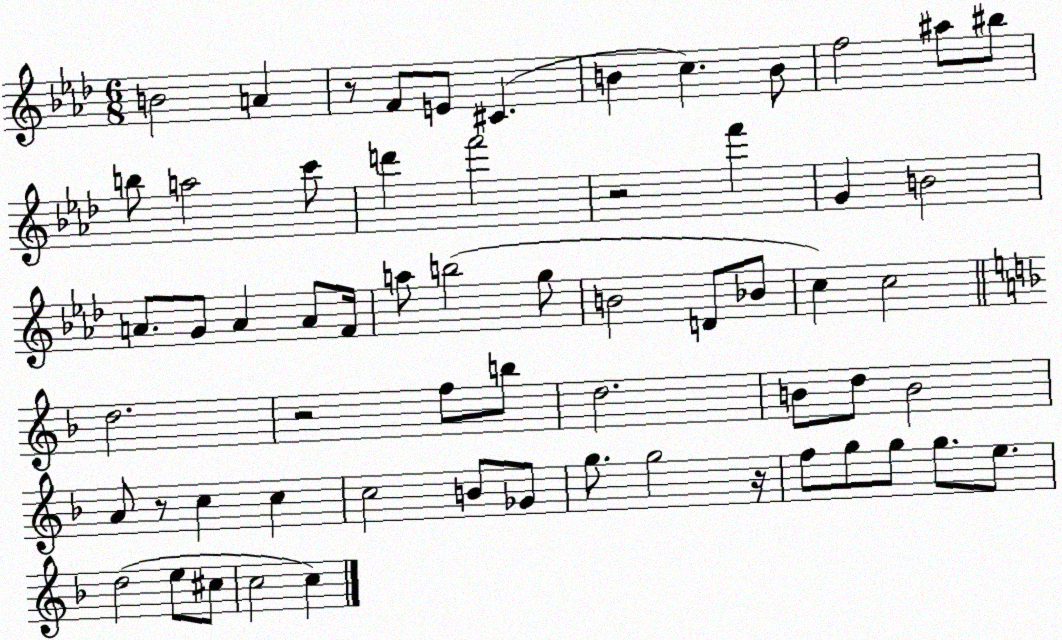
X:1
T:
M:6/8
L:1/8
K:Ab
=B4 =A2 | z F =E (^C3 | =B2 c3) =B | f4 ^a ^b |
=b =a4 c' | =d'2 f'4 | z4 f'2 | G2 =B4 |
=A3/2 G =A2 =A F/2 | =a (=b4 g | =B4 =D _B | c2) c4 ||
K:F
d6 | z4 f =b | d6 | =B d =B4 |
A z c2 c2 | c4 =B _G | g3/2 g4 z/2 | f g g g3/2 e3/2 |
(d4 e ^c | c4 c2) |]